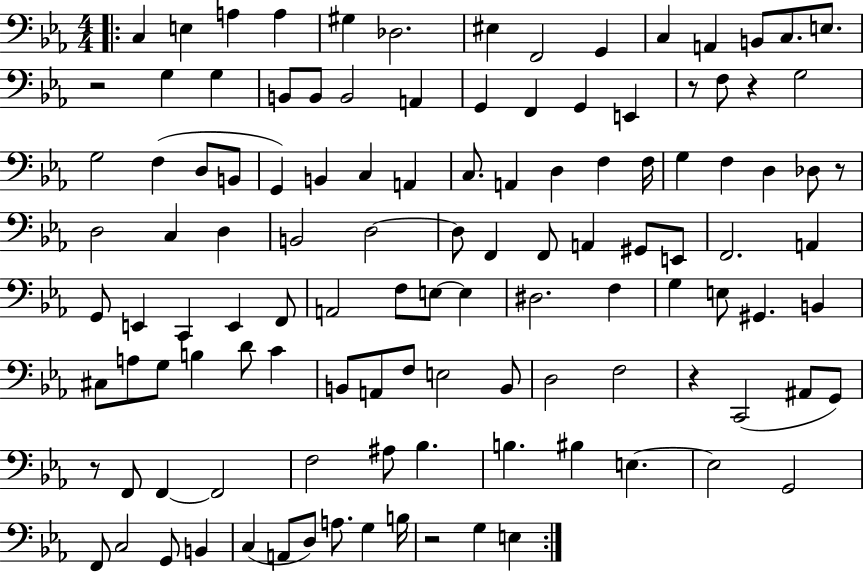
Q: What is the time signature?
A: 4/4